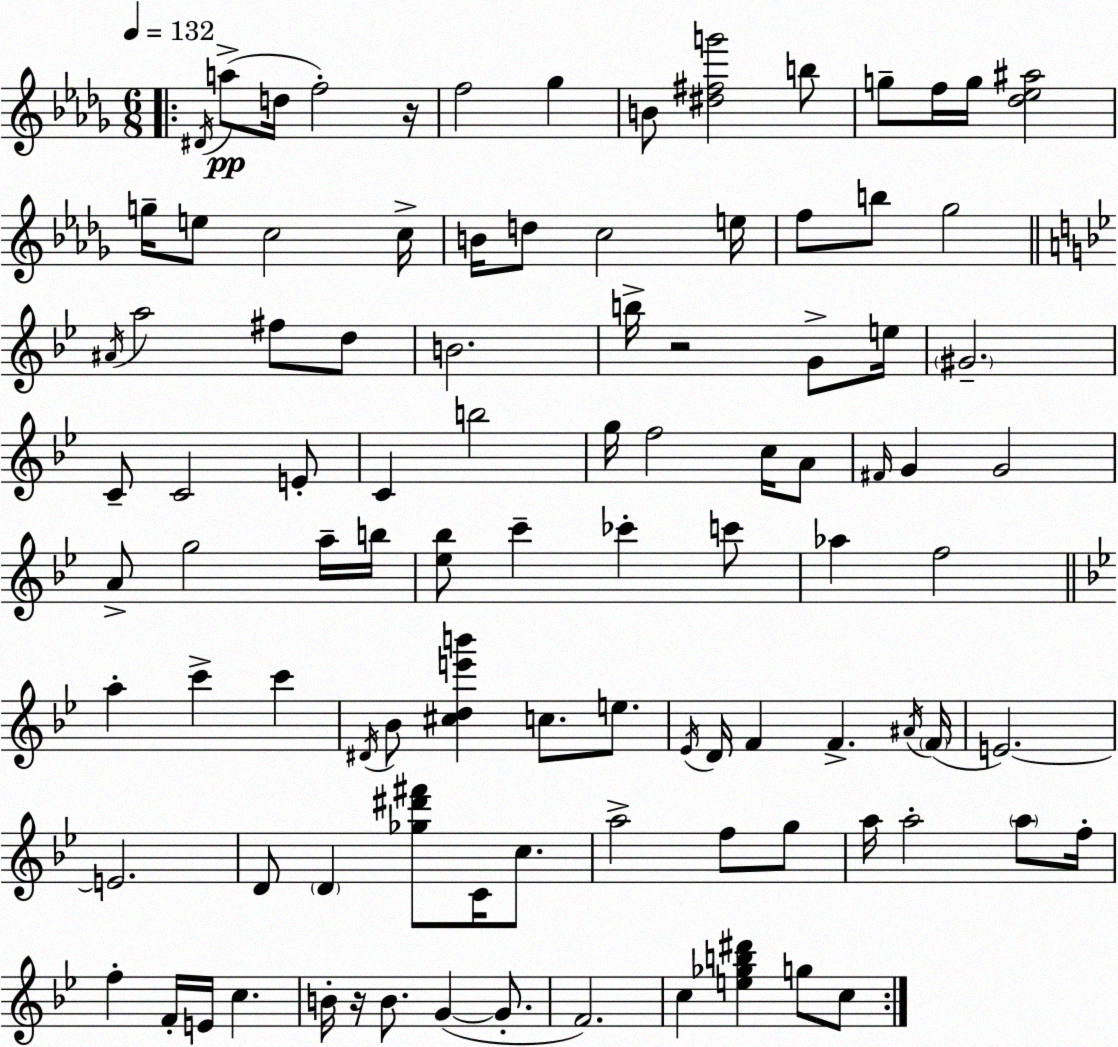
X:1
T:
M:6/8
L:1/8
Q:1/4=132
K:Bbm
|: {/^D/2} (!pp!!accent!=a =d/2 .f4) z/2 | f4 g2 | =B [^d^f=g']4 =b | !tenuto!=g f/2 =g/2 [de^a]4 |
!tenuto!=g/2 =e c4 !accent!c/2 | =B/2 =d c4 =e/2 | f =b g4 ||
K:Gm
{/^A/2} =a4 ^f d | =B6 | !accent!=b/2 z4 !accent!G =e/2 | !tenuto!^G6 |
!tenuto!C C4 .=E | C2 =b4 | g/2 f4 c/2 A | {^F/2} G2 G4 |
!accent!A g4 !tenuto!a/2 =b/2 | [eb] !tenuto!c'2 ._c'2 =c' | _a2 f4 ||
K:Bb
.a2 !accent!c'2 c'2 | {/^D/2} B [^c=d=e'=b']2 =c3/2 =e3/2 | {/E/2} D/2 F2 !accent!F3 {/^A/2} (F/2 | =E6-) |
=E6 | D D2 [_g^d'^f'] C/2 c3/2 | !accent!a4 f g | a/2 .a4 a .f/2 |
.f2 .F/2 =E/2 c3 | .=B/2 z/2 =B3/2 (G2- .G3/2 | F6) | c2 [=e_g=b^d']2 =g c :|